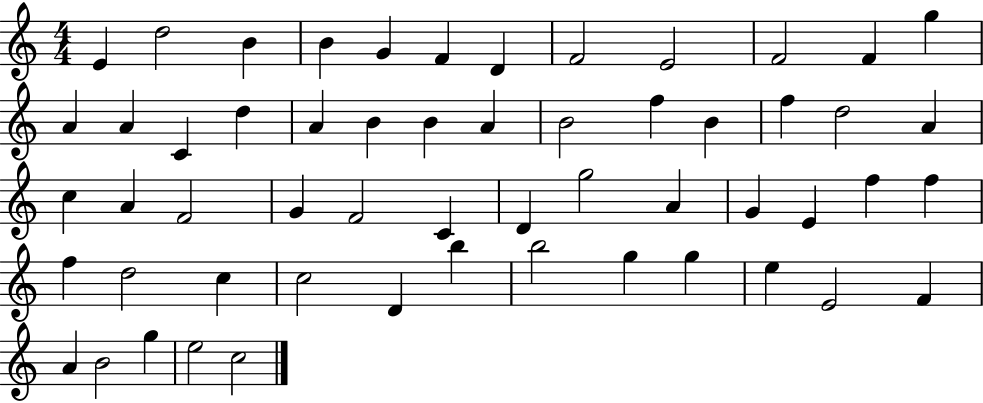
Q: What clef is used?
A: treble